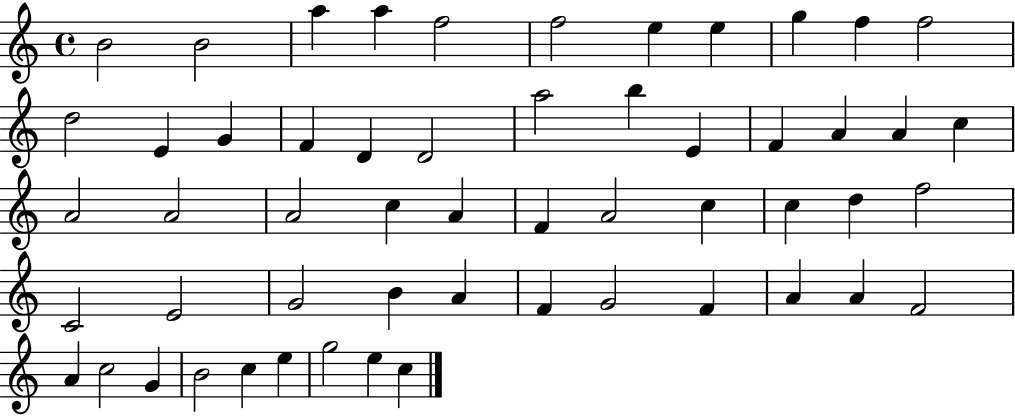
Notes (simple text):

B4/h B4/h A5/q A5/q F5/h F5/h E5/q E5/q G5/q F5/q F5/h D5/h E4/q G4/q F4/q D4/q D4/h A5/h B5/q E4/q F4/q A4/q A4/q C5/q A4/h A4/h A4/h C5/q A4/q F4/q A4/h C5/q C5/q D5/q F5/h C4/h E4/h G4/h B4/q A4/q F4/q G4/h F4/q A4/q A4/q F4/h A4/q C5/h G4/q B4/h C5/q E5/q G5/h E5/q C5/q